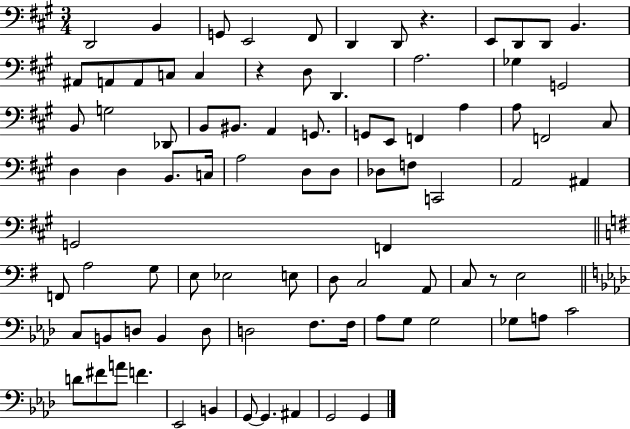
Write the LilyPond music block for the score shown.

{
  \clef bass
  \numericTimeSignature
  \time 3/4
  \key a \major
  d,2 b,4 | g,8 e,2 fis,8 | d,4 d,8 r4. | e,8 d,8 d,8 b,4. | \break ais,8 a,8 a,8 c8 c4 | r4 d8 d,4. | a2. | ges4 g,2 | \break b,8 g2 des,8 | b,8 bis,8. a,4 g,8. | g,8 e,8 f,4 a4 | a8 f,2 cis8 | \break d4 d4 b,8. c16 | a2 d8 d8 | des8 f8 c,2 | a,2 ais,4 | \break g,2 f,4 | \bar "||" \break \key g \major f,8 a2 g8 | e8 ees2 e8 | d8 c2 a,8 | c8 r8 e2 | \break \bar "||" \break \key f \minor c8 b,8 d8 b,4 d8 | d2 f8. f16 | aes8 g8 g2 | ges8 a8 c'2 | \break d'8 fis'8 a'8 f'4. | ees,2 b,4 | g,8~ g,4. ais,4 | g,2 g,4 | \break \bar "|."
}